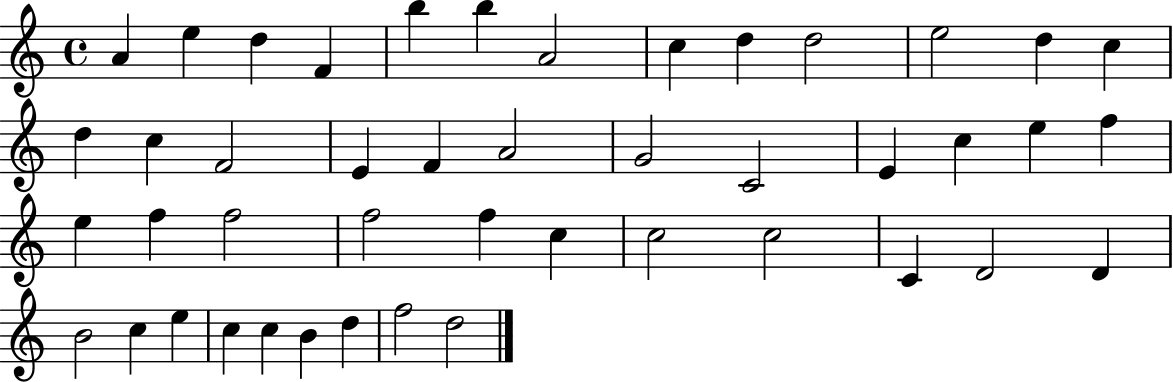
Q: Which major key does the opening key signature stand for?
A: C major